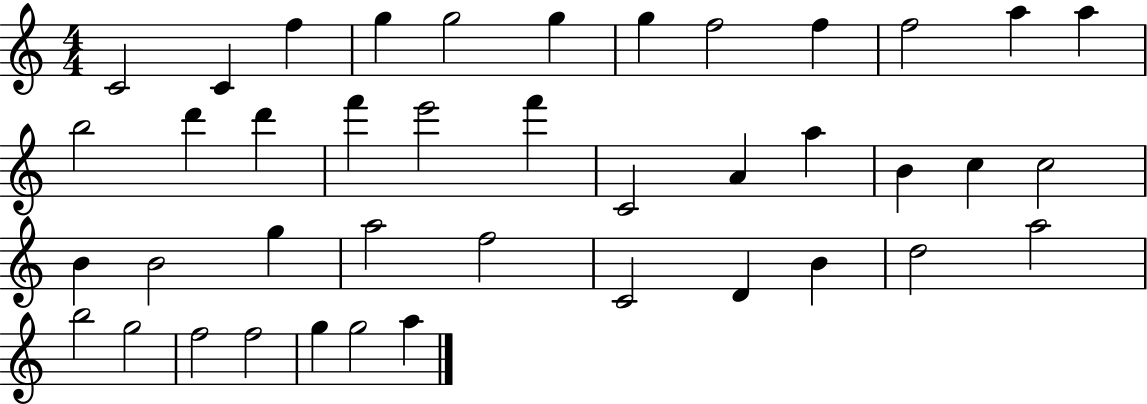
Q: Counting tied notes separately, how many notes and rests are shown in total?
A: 41